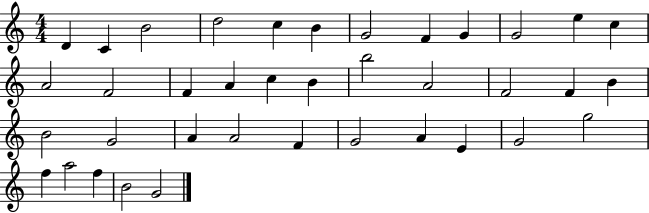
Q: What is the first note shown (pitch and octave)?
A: D4